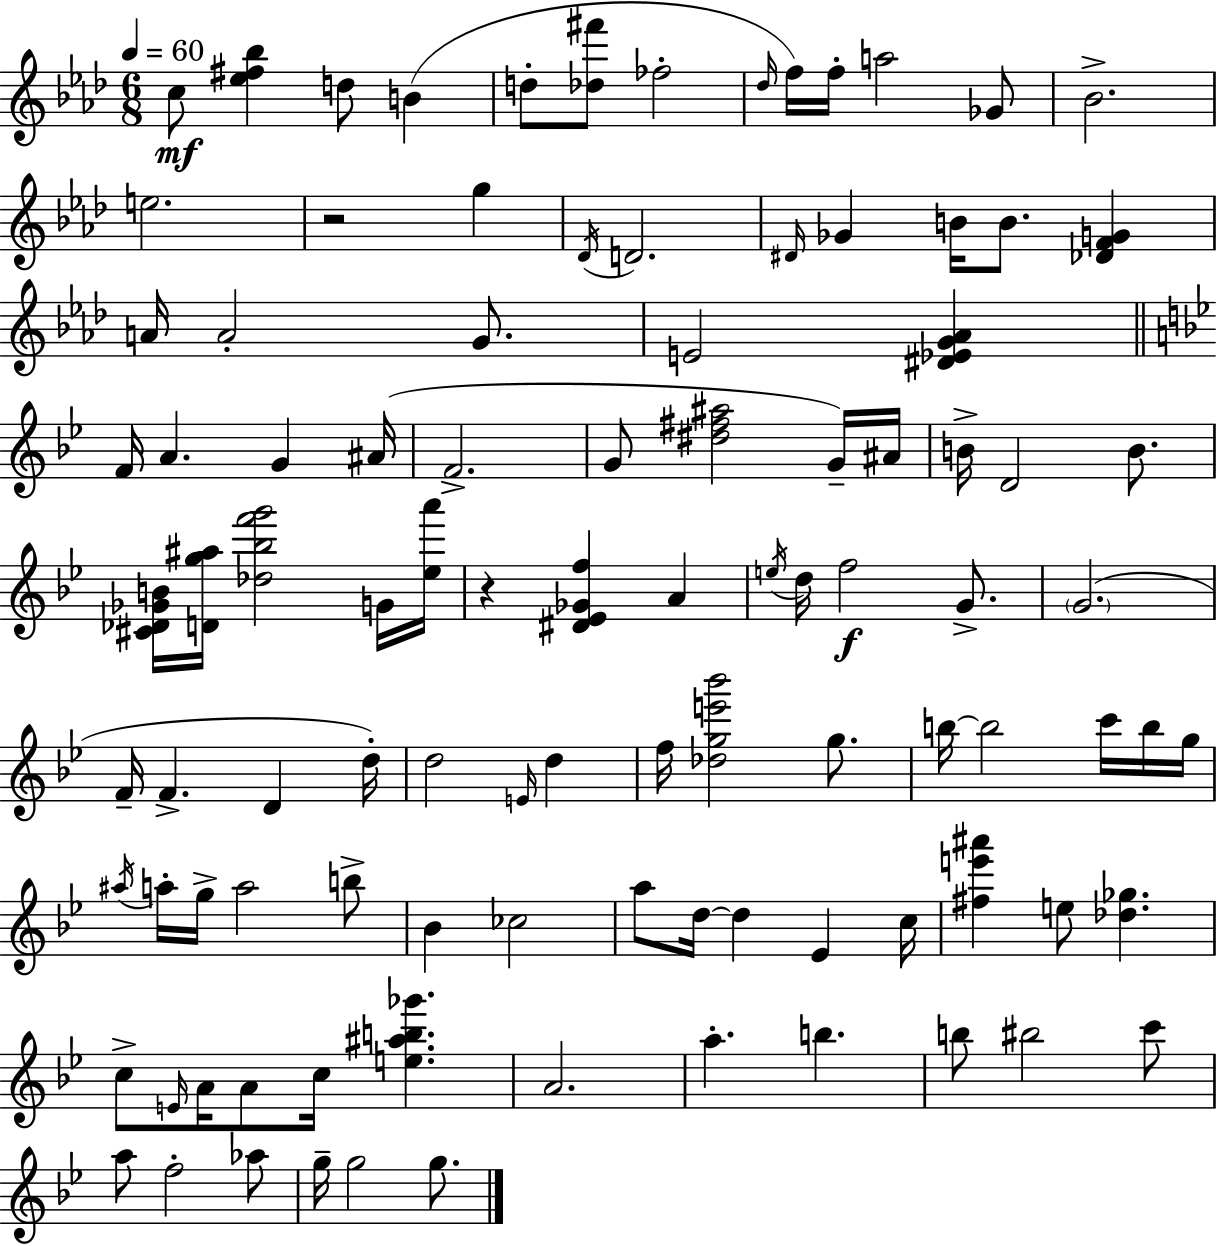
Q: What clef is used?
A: treble